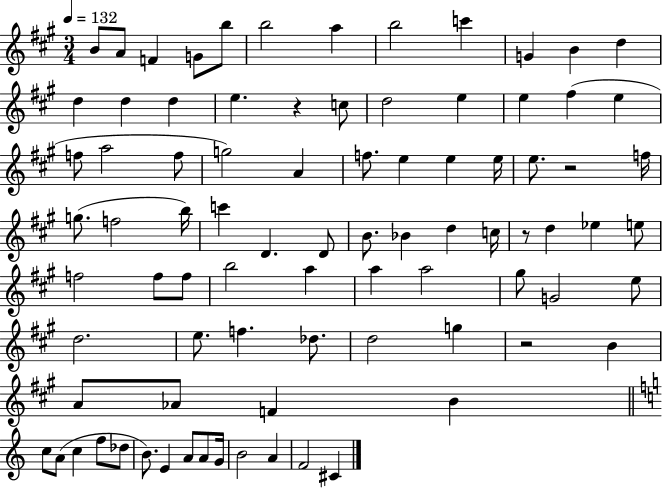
X:1
T:
M:3/4
L:1/8
Q:1/4=132
K:A
B A =F2 =G b | b4 a2 | b4 =c'2 | =G2 B2 d2 |
d2 d2 d2 | e3 z2 =c | d4 e2 | e2 (f2 e2 |
=f a4 =f | =g4) A2 | =f3/2 e2 e2 e/2 | e3/2 z4 =f/2 |
(=g3/2 =f4 b/2) | =c'2 D3 D | B3/2 _B2 d2 =c/2 | z d2 _e2 =e |
=f4 =f =f | b4 a2 | a2 a4 | g =G4 e |
d6 | e3/2 =f3 _d3/2 | d4 =g2 | z4 B2 |
A _A =F2 B2 ||
K:Am
c (A c2 f _d | B3/2) E2 A A G/2 | B4 A2 | F4 ^C2 |]